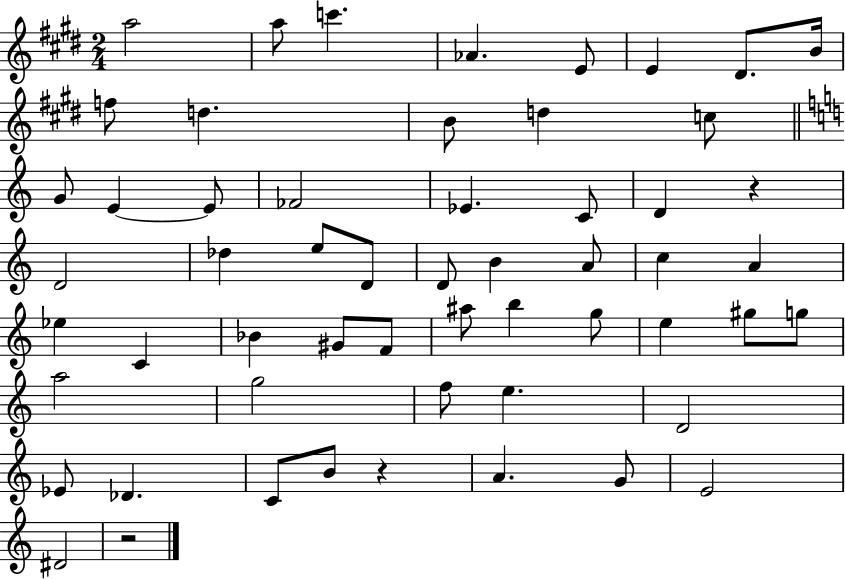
A5/h A5/e C6/q. Ab4/q. E4/e E4/q D#4/e. B4/s F5/e D5/q. B4/e D5/q C5/e G4/e E4/q E4/e Fb4/h Eb4/q. C4/e D4/q R/q D4/h Db5/q E5/e D4/e D4/e B4/q A4/e C5/q A4/q Eb5/q C4/q Bb4/q G#4/e F4/e A#5/e B5/q G5/e E5/q G#5/e G5/e A5/h G5/h F5/e E5/q. D4/h Eb4/e Db4/q. C4/e B4/e R/q A4/q. G4/e E4/h D#4/h R/h